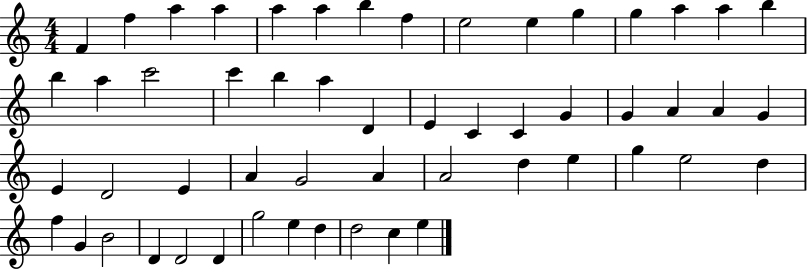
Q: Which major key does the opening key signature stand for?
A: C major